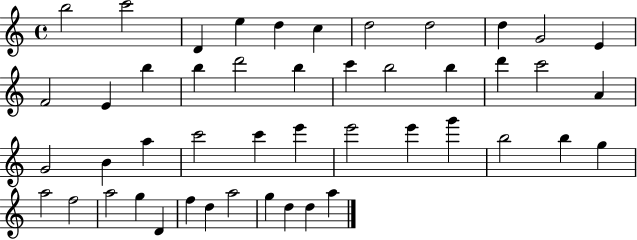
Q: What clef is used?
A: treble